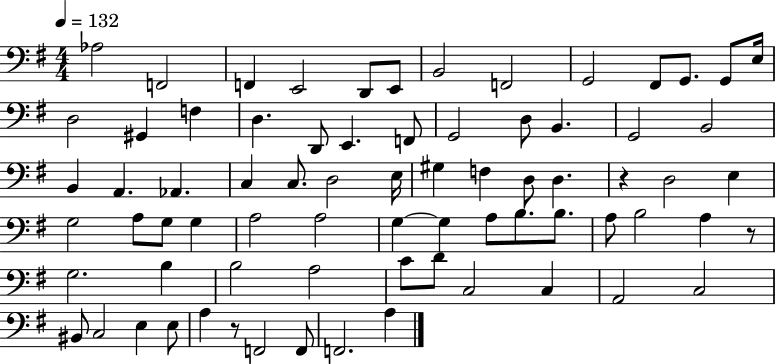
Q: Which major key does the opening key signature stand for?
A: G major